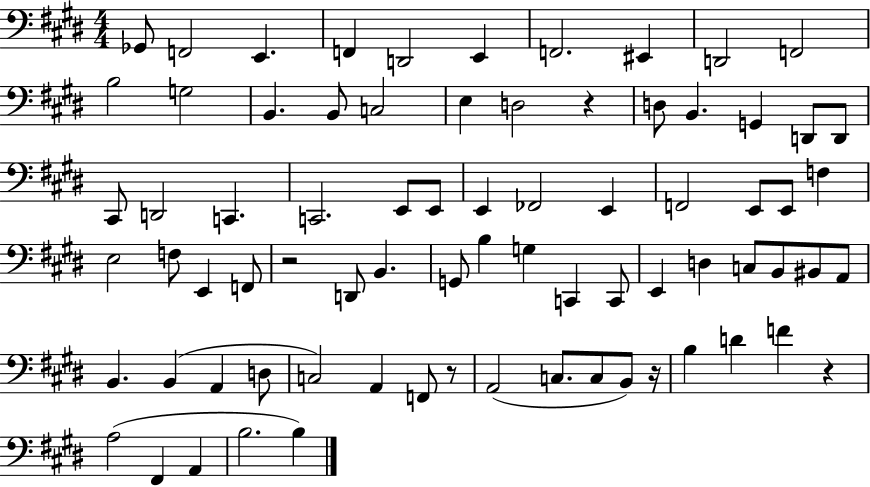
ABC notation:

X:1
T:
M:4/4
L:1/8
K:E clef=bass
_G,, =F,,4 E,,3 | =F,,2 =D,,4 E,,2 | =F,,6 ^E,,2 | =D,,4 =F,,4 |
B,4 =G,4 | B,,3 B,, =C,4 | E,2 =D,4 z2 | =D, B,,3 =G,,2 =D,, =D,, |
C,, =D,,4 =C,,3 | =C,,6 E,, E,, | E,,2 _F,,4 E,,2 | =F,,4 E,, E,, =F,2 |
E,4 =F, E,,2 =F,, | z4 =D,, B,,3 | =G,, B,2 =G,2 =C,,2 =C,, | E,,2 =D,2 =C, B,, ^B,, A,, |
B,,3 (B,,2 A,,2 =D, | =C,4) A,,2 =F,, z | (A,,4 =C,3/2 =C, B,,) z/2 | B,2 =D2 =F2 z2 |
(A,4 F,,2 A,,2 | B,6 B,2) |]